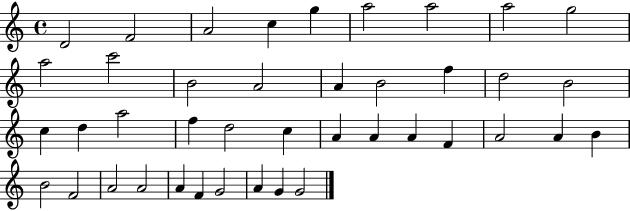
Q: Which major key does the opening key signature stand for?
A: C major